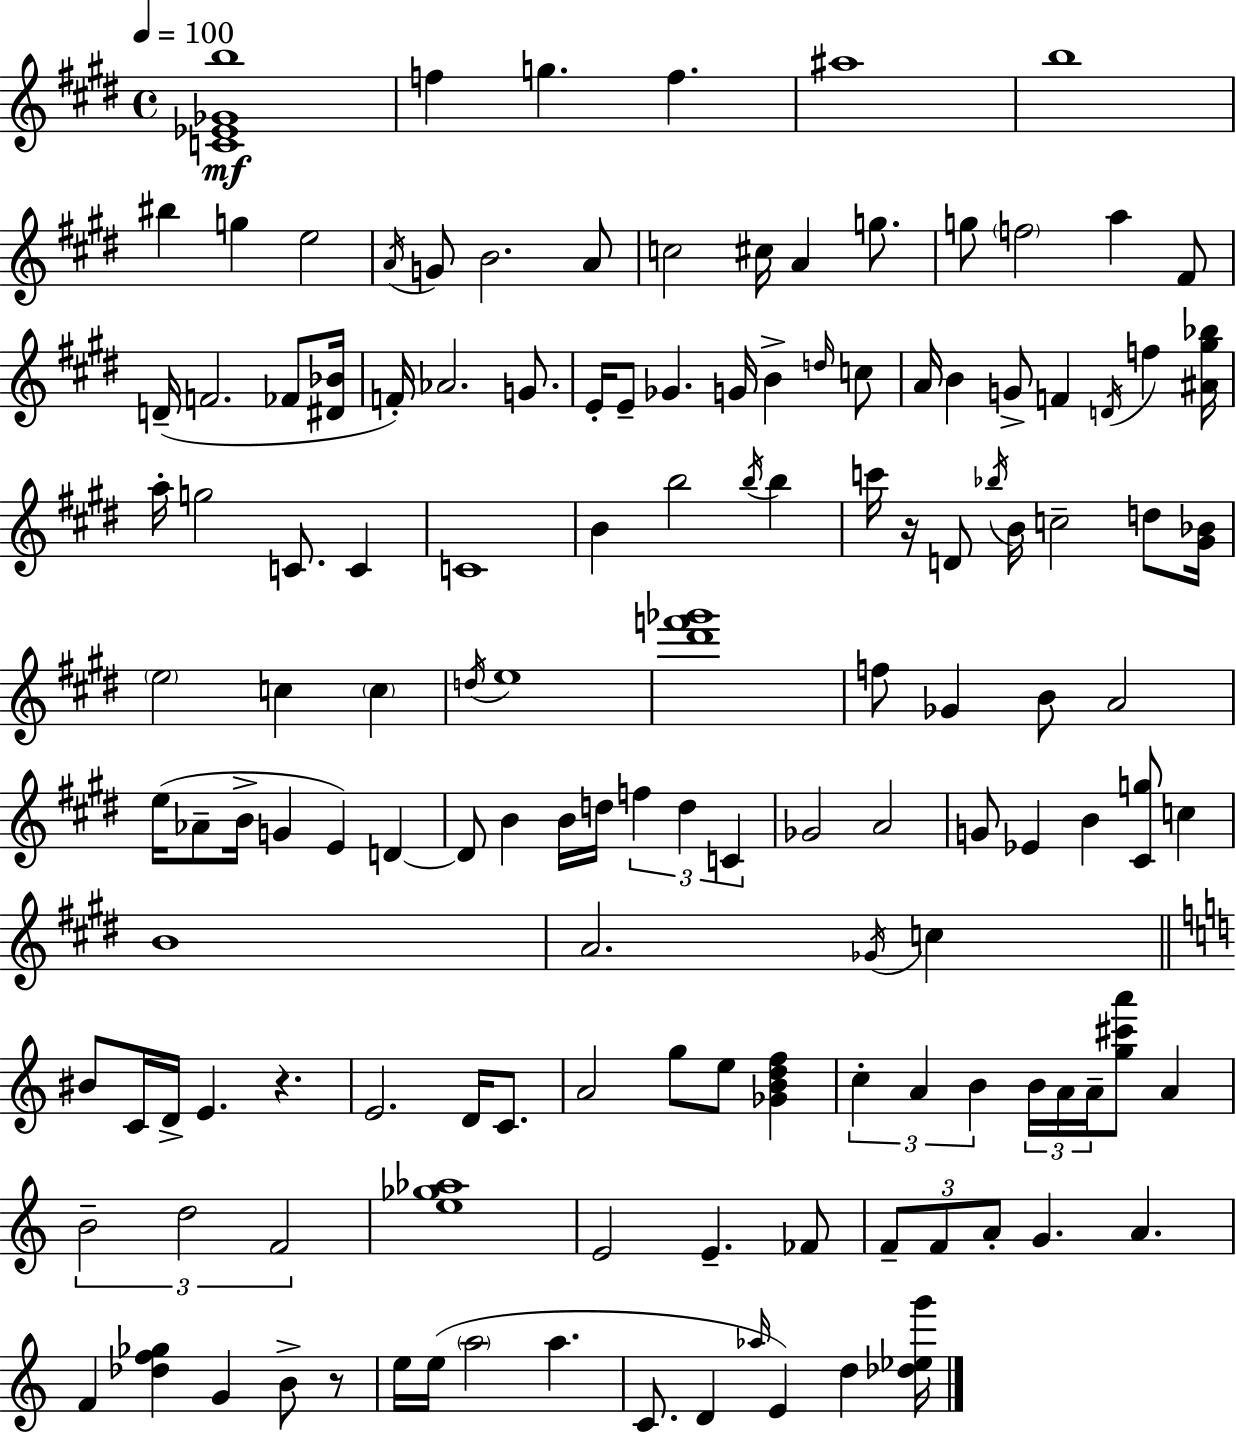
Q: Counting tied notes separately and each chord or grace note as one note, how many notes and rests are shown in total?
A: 140